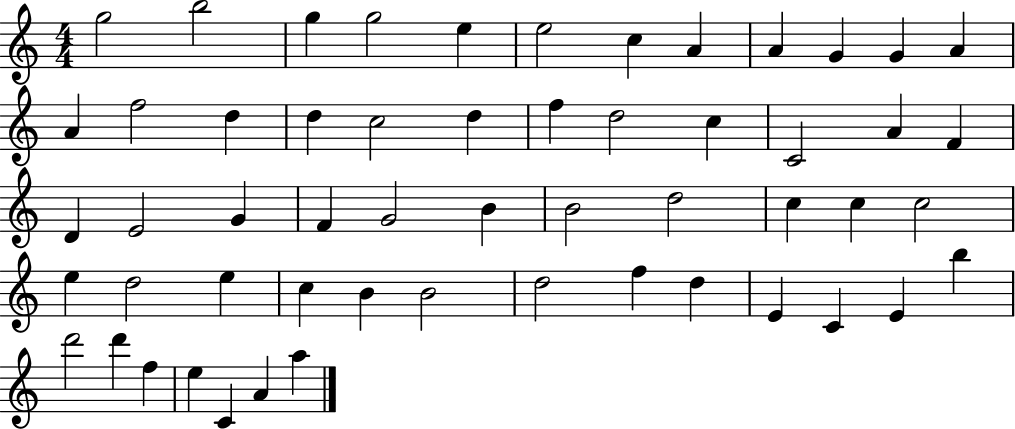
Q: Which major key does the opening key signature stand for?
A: C major